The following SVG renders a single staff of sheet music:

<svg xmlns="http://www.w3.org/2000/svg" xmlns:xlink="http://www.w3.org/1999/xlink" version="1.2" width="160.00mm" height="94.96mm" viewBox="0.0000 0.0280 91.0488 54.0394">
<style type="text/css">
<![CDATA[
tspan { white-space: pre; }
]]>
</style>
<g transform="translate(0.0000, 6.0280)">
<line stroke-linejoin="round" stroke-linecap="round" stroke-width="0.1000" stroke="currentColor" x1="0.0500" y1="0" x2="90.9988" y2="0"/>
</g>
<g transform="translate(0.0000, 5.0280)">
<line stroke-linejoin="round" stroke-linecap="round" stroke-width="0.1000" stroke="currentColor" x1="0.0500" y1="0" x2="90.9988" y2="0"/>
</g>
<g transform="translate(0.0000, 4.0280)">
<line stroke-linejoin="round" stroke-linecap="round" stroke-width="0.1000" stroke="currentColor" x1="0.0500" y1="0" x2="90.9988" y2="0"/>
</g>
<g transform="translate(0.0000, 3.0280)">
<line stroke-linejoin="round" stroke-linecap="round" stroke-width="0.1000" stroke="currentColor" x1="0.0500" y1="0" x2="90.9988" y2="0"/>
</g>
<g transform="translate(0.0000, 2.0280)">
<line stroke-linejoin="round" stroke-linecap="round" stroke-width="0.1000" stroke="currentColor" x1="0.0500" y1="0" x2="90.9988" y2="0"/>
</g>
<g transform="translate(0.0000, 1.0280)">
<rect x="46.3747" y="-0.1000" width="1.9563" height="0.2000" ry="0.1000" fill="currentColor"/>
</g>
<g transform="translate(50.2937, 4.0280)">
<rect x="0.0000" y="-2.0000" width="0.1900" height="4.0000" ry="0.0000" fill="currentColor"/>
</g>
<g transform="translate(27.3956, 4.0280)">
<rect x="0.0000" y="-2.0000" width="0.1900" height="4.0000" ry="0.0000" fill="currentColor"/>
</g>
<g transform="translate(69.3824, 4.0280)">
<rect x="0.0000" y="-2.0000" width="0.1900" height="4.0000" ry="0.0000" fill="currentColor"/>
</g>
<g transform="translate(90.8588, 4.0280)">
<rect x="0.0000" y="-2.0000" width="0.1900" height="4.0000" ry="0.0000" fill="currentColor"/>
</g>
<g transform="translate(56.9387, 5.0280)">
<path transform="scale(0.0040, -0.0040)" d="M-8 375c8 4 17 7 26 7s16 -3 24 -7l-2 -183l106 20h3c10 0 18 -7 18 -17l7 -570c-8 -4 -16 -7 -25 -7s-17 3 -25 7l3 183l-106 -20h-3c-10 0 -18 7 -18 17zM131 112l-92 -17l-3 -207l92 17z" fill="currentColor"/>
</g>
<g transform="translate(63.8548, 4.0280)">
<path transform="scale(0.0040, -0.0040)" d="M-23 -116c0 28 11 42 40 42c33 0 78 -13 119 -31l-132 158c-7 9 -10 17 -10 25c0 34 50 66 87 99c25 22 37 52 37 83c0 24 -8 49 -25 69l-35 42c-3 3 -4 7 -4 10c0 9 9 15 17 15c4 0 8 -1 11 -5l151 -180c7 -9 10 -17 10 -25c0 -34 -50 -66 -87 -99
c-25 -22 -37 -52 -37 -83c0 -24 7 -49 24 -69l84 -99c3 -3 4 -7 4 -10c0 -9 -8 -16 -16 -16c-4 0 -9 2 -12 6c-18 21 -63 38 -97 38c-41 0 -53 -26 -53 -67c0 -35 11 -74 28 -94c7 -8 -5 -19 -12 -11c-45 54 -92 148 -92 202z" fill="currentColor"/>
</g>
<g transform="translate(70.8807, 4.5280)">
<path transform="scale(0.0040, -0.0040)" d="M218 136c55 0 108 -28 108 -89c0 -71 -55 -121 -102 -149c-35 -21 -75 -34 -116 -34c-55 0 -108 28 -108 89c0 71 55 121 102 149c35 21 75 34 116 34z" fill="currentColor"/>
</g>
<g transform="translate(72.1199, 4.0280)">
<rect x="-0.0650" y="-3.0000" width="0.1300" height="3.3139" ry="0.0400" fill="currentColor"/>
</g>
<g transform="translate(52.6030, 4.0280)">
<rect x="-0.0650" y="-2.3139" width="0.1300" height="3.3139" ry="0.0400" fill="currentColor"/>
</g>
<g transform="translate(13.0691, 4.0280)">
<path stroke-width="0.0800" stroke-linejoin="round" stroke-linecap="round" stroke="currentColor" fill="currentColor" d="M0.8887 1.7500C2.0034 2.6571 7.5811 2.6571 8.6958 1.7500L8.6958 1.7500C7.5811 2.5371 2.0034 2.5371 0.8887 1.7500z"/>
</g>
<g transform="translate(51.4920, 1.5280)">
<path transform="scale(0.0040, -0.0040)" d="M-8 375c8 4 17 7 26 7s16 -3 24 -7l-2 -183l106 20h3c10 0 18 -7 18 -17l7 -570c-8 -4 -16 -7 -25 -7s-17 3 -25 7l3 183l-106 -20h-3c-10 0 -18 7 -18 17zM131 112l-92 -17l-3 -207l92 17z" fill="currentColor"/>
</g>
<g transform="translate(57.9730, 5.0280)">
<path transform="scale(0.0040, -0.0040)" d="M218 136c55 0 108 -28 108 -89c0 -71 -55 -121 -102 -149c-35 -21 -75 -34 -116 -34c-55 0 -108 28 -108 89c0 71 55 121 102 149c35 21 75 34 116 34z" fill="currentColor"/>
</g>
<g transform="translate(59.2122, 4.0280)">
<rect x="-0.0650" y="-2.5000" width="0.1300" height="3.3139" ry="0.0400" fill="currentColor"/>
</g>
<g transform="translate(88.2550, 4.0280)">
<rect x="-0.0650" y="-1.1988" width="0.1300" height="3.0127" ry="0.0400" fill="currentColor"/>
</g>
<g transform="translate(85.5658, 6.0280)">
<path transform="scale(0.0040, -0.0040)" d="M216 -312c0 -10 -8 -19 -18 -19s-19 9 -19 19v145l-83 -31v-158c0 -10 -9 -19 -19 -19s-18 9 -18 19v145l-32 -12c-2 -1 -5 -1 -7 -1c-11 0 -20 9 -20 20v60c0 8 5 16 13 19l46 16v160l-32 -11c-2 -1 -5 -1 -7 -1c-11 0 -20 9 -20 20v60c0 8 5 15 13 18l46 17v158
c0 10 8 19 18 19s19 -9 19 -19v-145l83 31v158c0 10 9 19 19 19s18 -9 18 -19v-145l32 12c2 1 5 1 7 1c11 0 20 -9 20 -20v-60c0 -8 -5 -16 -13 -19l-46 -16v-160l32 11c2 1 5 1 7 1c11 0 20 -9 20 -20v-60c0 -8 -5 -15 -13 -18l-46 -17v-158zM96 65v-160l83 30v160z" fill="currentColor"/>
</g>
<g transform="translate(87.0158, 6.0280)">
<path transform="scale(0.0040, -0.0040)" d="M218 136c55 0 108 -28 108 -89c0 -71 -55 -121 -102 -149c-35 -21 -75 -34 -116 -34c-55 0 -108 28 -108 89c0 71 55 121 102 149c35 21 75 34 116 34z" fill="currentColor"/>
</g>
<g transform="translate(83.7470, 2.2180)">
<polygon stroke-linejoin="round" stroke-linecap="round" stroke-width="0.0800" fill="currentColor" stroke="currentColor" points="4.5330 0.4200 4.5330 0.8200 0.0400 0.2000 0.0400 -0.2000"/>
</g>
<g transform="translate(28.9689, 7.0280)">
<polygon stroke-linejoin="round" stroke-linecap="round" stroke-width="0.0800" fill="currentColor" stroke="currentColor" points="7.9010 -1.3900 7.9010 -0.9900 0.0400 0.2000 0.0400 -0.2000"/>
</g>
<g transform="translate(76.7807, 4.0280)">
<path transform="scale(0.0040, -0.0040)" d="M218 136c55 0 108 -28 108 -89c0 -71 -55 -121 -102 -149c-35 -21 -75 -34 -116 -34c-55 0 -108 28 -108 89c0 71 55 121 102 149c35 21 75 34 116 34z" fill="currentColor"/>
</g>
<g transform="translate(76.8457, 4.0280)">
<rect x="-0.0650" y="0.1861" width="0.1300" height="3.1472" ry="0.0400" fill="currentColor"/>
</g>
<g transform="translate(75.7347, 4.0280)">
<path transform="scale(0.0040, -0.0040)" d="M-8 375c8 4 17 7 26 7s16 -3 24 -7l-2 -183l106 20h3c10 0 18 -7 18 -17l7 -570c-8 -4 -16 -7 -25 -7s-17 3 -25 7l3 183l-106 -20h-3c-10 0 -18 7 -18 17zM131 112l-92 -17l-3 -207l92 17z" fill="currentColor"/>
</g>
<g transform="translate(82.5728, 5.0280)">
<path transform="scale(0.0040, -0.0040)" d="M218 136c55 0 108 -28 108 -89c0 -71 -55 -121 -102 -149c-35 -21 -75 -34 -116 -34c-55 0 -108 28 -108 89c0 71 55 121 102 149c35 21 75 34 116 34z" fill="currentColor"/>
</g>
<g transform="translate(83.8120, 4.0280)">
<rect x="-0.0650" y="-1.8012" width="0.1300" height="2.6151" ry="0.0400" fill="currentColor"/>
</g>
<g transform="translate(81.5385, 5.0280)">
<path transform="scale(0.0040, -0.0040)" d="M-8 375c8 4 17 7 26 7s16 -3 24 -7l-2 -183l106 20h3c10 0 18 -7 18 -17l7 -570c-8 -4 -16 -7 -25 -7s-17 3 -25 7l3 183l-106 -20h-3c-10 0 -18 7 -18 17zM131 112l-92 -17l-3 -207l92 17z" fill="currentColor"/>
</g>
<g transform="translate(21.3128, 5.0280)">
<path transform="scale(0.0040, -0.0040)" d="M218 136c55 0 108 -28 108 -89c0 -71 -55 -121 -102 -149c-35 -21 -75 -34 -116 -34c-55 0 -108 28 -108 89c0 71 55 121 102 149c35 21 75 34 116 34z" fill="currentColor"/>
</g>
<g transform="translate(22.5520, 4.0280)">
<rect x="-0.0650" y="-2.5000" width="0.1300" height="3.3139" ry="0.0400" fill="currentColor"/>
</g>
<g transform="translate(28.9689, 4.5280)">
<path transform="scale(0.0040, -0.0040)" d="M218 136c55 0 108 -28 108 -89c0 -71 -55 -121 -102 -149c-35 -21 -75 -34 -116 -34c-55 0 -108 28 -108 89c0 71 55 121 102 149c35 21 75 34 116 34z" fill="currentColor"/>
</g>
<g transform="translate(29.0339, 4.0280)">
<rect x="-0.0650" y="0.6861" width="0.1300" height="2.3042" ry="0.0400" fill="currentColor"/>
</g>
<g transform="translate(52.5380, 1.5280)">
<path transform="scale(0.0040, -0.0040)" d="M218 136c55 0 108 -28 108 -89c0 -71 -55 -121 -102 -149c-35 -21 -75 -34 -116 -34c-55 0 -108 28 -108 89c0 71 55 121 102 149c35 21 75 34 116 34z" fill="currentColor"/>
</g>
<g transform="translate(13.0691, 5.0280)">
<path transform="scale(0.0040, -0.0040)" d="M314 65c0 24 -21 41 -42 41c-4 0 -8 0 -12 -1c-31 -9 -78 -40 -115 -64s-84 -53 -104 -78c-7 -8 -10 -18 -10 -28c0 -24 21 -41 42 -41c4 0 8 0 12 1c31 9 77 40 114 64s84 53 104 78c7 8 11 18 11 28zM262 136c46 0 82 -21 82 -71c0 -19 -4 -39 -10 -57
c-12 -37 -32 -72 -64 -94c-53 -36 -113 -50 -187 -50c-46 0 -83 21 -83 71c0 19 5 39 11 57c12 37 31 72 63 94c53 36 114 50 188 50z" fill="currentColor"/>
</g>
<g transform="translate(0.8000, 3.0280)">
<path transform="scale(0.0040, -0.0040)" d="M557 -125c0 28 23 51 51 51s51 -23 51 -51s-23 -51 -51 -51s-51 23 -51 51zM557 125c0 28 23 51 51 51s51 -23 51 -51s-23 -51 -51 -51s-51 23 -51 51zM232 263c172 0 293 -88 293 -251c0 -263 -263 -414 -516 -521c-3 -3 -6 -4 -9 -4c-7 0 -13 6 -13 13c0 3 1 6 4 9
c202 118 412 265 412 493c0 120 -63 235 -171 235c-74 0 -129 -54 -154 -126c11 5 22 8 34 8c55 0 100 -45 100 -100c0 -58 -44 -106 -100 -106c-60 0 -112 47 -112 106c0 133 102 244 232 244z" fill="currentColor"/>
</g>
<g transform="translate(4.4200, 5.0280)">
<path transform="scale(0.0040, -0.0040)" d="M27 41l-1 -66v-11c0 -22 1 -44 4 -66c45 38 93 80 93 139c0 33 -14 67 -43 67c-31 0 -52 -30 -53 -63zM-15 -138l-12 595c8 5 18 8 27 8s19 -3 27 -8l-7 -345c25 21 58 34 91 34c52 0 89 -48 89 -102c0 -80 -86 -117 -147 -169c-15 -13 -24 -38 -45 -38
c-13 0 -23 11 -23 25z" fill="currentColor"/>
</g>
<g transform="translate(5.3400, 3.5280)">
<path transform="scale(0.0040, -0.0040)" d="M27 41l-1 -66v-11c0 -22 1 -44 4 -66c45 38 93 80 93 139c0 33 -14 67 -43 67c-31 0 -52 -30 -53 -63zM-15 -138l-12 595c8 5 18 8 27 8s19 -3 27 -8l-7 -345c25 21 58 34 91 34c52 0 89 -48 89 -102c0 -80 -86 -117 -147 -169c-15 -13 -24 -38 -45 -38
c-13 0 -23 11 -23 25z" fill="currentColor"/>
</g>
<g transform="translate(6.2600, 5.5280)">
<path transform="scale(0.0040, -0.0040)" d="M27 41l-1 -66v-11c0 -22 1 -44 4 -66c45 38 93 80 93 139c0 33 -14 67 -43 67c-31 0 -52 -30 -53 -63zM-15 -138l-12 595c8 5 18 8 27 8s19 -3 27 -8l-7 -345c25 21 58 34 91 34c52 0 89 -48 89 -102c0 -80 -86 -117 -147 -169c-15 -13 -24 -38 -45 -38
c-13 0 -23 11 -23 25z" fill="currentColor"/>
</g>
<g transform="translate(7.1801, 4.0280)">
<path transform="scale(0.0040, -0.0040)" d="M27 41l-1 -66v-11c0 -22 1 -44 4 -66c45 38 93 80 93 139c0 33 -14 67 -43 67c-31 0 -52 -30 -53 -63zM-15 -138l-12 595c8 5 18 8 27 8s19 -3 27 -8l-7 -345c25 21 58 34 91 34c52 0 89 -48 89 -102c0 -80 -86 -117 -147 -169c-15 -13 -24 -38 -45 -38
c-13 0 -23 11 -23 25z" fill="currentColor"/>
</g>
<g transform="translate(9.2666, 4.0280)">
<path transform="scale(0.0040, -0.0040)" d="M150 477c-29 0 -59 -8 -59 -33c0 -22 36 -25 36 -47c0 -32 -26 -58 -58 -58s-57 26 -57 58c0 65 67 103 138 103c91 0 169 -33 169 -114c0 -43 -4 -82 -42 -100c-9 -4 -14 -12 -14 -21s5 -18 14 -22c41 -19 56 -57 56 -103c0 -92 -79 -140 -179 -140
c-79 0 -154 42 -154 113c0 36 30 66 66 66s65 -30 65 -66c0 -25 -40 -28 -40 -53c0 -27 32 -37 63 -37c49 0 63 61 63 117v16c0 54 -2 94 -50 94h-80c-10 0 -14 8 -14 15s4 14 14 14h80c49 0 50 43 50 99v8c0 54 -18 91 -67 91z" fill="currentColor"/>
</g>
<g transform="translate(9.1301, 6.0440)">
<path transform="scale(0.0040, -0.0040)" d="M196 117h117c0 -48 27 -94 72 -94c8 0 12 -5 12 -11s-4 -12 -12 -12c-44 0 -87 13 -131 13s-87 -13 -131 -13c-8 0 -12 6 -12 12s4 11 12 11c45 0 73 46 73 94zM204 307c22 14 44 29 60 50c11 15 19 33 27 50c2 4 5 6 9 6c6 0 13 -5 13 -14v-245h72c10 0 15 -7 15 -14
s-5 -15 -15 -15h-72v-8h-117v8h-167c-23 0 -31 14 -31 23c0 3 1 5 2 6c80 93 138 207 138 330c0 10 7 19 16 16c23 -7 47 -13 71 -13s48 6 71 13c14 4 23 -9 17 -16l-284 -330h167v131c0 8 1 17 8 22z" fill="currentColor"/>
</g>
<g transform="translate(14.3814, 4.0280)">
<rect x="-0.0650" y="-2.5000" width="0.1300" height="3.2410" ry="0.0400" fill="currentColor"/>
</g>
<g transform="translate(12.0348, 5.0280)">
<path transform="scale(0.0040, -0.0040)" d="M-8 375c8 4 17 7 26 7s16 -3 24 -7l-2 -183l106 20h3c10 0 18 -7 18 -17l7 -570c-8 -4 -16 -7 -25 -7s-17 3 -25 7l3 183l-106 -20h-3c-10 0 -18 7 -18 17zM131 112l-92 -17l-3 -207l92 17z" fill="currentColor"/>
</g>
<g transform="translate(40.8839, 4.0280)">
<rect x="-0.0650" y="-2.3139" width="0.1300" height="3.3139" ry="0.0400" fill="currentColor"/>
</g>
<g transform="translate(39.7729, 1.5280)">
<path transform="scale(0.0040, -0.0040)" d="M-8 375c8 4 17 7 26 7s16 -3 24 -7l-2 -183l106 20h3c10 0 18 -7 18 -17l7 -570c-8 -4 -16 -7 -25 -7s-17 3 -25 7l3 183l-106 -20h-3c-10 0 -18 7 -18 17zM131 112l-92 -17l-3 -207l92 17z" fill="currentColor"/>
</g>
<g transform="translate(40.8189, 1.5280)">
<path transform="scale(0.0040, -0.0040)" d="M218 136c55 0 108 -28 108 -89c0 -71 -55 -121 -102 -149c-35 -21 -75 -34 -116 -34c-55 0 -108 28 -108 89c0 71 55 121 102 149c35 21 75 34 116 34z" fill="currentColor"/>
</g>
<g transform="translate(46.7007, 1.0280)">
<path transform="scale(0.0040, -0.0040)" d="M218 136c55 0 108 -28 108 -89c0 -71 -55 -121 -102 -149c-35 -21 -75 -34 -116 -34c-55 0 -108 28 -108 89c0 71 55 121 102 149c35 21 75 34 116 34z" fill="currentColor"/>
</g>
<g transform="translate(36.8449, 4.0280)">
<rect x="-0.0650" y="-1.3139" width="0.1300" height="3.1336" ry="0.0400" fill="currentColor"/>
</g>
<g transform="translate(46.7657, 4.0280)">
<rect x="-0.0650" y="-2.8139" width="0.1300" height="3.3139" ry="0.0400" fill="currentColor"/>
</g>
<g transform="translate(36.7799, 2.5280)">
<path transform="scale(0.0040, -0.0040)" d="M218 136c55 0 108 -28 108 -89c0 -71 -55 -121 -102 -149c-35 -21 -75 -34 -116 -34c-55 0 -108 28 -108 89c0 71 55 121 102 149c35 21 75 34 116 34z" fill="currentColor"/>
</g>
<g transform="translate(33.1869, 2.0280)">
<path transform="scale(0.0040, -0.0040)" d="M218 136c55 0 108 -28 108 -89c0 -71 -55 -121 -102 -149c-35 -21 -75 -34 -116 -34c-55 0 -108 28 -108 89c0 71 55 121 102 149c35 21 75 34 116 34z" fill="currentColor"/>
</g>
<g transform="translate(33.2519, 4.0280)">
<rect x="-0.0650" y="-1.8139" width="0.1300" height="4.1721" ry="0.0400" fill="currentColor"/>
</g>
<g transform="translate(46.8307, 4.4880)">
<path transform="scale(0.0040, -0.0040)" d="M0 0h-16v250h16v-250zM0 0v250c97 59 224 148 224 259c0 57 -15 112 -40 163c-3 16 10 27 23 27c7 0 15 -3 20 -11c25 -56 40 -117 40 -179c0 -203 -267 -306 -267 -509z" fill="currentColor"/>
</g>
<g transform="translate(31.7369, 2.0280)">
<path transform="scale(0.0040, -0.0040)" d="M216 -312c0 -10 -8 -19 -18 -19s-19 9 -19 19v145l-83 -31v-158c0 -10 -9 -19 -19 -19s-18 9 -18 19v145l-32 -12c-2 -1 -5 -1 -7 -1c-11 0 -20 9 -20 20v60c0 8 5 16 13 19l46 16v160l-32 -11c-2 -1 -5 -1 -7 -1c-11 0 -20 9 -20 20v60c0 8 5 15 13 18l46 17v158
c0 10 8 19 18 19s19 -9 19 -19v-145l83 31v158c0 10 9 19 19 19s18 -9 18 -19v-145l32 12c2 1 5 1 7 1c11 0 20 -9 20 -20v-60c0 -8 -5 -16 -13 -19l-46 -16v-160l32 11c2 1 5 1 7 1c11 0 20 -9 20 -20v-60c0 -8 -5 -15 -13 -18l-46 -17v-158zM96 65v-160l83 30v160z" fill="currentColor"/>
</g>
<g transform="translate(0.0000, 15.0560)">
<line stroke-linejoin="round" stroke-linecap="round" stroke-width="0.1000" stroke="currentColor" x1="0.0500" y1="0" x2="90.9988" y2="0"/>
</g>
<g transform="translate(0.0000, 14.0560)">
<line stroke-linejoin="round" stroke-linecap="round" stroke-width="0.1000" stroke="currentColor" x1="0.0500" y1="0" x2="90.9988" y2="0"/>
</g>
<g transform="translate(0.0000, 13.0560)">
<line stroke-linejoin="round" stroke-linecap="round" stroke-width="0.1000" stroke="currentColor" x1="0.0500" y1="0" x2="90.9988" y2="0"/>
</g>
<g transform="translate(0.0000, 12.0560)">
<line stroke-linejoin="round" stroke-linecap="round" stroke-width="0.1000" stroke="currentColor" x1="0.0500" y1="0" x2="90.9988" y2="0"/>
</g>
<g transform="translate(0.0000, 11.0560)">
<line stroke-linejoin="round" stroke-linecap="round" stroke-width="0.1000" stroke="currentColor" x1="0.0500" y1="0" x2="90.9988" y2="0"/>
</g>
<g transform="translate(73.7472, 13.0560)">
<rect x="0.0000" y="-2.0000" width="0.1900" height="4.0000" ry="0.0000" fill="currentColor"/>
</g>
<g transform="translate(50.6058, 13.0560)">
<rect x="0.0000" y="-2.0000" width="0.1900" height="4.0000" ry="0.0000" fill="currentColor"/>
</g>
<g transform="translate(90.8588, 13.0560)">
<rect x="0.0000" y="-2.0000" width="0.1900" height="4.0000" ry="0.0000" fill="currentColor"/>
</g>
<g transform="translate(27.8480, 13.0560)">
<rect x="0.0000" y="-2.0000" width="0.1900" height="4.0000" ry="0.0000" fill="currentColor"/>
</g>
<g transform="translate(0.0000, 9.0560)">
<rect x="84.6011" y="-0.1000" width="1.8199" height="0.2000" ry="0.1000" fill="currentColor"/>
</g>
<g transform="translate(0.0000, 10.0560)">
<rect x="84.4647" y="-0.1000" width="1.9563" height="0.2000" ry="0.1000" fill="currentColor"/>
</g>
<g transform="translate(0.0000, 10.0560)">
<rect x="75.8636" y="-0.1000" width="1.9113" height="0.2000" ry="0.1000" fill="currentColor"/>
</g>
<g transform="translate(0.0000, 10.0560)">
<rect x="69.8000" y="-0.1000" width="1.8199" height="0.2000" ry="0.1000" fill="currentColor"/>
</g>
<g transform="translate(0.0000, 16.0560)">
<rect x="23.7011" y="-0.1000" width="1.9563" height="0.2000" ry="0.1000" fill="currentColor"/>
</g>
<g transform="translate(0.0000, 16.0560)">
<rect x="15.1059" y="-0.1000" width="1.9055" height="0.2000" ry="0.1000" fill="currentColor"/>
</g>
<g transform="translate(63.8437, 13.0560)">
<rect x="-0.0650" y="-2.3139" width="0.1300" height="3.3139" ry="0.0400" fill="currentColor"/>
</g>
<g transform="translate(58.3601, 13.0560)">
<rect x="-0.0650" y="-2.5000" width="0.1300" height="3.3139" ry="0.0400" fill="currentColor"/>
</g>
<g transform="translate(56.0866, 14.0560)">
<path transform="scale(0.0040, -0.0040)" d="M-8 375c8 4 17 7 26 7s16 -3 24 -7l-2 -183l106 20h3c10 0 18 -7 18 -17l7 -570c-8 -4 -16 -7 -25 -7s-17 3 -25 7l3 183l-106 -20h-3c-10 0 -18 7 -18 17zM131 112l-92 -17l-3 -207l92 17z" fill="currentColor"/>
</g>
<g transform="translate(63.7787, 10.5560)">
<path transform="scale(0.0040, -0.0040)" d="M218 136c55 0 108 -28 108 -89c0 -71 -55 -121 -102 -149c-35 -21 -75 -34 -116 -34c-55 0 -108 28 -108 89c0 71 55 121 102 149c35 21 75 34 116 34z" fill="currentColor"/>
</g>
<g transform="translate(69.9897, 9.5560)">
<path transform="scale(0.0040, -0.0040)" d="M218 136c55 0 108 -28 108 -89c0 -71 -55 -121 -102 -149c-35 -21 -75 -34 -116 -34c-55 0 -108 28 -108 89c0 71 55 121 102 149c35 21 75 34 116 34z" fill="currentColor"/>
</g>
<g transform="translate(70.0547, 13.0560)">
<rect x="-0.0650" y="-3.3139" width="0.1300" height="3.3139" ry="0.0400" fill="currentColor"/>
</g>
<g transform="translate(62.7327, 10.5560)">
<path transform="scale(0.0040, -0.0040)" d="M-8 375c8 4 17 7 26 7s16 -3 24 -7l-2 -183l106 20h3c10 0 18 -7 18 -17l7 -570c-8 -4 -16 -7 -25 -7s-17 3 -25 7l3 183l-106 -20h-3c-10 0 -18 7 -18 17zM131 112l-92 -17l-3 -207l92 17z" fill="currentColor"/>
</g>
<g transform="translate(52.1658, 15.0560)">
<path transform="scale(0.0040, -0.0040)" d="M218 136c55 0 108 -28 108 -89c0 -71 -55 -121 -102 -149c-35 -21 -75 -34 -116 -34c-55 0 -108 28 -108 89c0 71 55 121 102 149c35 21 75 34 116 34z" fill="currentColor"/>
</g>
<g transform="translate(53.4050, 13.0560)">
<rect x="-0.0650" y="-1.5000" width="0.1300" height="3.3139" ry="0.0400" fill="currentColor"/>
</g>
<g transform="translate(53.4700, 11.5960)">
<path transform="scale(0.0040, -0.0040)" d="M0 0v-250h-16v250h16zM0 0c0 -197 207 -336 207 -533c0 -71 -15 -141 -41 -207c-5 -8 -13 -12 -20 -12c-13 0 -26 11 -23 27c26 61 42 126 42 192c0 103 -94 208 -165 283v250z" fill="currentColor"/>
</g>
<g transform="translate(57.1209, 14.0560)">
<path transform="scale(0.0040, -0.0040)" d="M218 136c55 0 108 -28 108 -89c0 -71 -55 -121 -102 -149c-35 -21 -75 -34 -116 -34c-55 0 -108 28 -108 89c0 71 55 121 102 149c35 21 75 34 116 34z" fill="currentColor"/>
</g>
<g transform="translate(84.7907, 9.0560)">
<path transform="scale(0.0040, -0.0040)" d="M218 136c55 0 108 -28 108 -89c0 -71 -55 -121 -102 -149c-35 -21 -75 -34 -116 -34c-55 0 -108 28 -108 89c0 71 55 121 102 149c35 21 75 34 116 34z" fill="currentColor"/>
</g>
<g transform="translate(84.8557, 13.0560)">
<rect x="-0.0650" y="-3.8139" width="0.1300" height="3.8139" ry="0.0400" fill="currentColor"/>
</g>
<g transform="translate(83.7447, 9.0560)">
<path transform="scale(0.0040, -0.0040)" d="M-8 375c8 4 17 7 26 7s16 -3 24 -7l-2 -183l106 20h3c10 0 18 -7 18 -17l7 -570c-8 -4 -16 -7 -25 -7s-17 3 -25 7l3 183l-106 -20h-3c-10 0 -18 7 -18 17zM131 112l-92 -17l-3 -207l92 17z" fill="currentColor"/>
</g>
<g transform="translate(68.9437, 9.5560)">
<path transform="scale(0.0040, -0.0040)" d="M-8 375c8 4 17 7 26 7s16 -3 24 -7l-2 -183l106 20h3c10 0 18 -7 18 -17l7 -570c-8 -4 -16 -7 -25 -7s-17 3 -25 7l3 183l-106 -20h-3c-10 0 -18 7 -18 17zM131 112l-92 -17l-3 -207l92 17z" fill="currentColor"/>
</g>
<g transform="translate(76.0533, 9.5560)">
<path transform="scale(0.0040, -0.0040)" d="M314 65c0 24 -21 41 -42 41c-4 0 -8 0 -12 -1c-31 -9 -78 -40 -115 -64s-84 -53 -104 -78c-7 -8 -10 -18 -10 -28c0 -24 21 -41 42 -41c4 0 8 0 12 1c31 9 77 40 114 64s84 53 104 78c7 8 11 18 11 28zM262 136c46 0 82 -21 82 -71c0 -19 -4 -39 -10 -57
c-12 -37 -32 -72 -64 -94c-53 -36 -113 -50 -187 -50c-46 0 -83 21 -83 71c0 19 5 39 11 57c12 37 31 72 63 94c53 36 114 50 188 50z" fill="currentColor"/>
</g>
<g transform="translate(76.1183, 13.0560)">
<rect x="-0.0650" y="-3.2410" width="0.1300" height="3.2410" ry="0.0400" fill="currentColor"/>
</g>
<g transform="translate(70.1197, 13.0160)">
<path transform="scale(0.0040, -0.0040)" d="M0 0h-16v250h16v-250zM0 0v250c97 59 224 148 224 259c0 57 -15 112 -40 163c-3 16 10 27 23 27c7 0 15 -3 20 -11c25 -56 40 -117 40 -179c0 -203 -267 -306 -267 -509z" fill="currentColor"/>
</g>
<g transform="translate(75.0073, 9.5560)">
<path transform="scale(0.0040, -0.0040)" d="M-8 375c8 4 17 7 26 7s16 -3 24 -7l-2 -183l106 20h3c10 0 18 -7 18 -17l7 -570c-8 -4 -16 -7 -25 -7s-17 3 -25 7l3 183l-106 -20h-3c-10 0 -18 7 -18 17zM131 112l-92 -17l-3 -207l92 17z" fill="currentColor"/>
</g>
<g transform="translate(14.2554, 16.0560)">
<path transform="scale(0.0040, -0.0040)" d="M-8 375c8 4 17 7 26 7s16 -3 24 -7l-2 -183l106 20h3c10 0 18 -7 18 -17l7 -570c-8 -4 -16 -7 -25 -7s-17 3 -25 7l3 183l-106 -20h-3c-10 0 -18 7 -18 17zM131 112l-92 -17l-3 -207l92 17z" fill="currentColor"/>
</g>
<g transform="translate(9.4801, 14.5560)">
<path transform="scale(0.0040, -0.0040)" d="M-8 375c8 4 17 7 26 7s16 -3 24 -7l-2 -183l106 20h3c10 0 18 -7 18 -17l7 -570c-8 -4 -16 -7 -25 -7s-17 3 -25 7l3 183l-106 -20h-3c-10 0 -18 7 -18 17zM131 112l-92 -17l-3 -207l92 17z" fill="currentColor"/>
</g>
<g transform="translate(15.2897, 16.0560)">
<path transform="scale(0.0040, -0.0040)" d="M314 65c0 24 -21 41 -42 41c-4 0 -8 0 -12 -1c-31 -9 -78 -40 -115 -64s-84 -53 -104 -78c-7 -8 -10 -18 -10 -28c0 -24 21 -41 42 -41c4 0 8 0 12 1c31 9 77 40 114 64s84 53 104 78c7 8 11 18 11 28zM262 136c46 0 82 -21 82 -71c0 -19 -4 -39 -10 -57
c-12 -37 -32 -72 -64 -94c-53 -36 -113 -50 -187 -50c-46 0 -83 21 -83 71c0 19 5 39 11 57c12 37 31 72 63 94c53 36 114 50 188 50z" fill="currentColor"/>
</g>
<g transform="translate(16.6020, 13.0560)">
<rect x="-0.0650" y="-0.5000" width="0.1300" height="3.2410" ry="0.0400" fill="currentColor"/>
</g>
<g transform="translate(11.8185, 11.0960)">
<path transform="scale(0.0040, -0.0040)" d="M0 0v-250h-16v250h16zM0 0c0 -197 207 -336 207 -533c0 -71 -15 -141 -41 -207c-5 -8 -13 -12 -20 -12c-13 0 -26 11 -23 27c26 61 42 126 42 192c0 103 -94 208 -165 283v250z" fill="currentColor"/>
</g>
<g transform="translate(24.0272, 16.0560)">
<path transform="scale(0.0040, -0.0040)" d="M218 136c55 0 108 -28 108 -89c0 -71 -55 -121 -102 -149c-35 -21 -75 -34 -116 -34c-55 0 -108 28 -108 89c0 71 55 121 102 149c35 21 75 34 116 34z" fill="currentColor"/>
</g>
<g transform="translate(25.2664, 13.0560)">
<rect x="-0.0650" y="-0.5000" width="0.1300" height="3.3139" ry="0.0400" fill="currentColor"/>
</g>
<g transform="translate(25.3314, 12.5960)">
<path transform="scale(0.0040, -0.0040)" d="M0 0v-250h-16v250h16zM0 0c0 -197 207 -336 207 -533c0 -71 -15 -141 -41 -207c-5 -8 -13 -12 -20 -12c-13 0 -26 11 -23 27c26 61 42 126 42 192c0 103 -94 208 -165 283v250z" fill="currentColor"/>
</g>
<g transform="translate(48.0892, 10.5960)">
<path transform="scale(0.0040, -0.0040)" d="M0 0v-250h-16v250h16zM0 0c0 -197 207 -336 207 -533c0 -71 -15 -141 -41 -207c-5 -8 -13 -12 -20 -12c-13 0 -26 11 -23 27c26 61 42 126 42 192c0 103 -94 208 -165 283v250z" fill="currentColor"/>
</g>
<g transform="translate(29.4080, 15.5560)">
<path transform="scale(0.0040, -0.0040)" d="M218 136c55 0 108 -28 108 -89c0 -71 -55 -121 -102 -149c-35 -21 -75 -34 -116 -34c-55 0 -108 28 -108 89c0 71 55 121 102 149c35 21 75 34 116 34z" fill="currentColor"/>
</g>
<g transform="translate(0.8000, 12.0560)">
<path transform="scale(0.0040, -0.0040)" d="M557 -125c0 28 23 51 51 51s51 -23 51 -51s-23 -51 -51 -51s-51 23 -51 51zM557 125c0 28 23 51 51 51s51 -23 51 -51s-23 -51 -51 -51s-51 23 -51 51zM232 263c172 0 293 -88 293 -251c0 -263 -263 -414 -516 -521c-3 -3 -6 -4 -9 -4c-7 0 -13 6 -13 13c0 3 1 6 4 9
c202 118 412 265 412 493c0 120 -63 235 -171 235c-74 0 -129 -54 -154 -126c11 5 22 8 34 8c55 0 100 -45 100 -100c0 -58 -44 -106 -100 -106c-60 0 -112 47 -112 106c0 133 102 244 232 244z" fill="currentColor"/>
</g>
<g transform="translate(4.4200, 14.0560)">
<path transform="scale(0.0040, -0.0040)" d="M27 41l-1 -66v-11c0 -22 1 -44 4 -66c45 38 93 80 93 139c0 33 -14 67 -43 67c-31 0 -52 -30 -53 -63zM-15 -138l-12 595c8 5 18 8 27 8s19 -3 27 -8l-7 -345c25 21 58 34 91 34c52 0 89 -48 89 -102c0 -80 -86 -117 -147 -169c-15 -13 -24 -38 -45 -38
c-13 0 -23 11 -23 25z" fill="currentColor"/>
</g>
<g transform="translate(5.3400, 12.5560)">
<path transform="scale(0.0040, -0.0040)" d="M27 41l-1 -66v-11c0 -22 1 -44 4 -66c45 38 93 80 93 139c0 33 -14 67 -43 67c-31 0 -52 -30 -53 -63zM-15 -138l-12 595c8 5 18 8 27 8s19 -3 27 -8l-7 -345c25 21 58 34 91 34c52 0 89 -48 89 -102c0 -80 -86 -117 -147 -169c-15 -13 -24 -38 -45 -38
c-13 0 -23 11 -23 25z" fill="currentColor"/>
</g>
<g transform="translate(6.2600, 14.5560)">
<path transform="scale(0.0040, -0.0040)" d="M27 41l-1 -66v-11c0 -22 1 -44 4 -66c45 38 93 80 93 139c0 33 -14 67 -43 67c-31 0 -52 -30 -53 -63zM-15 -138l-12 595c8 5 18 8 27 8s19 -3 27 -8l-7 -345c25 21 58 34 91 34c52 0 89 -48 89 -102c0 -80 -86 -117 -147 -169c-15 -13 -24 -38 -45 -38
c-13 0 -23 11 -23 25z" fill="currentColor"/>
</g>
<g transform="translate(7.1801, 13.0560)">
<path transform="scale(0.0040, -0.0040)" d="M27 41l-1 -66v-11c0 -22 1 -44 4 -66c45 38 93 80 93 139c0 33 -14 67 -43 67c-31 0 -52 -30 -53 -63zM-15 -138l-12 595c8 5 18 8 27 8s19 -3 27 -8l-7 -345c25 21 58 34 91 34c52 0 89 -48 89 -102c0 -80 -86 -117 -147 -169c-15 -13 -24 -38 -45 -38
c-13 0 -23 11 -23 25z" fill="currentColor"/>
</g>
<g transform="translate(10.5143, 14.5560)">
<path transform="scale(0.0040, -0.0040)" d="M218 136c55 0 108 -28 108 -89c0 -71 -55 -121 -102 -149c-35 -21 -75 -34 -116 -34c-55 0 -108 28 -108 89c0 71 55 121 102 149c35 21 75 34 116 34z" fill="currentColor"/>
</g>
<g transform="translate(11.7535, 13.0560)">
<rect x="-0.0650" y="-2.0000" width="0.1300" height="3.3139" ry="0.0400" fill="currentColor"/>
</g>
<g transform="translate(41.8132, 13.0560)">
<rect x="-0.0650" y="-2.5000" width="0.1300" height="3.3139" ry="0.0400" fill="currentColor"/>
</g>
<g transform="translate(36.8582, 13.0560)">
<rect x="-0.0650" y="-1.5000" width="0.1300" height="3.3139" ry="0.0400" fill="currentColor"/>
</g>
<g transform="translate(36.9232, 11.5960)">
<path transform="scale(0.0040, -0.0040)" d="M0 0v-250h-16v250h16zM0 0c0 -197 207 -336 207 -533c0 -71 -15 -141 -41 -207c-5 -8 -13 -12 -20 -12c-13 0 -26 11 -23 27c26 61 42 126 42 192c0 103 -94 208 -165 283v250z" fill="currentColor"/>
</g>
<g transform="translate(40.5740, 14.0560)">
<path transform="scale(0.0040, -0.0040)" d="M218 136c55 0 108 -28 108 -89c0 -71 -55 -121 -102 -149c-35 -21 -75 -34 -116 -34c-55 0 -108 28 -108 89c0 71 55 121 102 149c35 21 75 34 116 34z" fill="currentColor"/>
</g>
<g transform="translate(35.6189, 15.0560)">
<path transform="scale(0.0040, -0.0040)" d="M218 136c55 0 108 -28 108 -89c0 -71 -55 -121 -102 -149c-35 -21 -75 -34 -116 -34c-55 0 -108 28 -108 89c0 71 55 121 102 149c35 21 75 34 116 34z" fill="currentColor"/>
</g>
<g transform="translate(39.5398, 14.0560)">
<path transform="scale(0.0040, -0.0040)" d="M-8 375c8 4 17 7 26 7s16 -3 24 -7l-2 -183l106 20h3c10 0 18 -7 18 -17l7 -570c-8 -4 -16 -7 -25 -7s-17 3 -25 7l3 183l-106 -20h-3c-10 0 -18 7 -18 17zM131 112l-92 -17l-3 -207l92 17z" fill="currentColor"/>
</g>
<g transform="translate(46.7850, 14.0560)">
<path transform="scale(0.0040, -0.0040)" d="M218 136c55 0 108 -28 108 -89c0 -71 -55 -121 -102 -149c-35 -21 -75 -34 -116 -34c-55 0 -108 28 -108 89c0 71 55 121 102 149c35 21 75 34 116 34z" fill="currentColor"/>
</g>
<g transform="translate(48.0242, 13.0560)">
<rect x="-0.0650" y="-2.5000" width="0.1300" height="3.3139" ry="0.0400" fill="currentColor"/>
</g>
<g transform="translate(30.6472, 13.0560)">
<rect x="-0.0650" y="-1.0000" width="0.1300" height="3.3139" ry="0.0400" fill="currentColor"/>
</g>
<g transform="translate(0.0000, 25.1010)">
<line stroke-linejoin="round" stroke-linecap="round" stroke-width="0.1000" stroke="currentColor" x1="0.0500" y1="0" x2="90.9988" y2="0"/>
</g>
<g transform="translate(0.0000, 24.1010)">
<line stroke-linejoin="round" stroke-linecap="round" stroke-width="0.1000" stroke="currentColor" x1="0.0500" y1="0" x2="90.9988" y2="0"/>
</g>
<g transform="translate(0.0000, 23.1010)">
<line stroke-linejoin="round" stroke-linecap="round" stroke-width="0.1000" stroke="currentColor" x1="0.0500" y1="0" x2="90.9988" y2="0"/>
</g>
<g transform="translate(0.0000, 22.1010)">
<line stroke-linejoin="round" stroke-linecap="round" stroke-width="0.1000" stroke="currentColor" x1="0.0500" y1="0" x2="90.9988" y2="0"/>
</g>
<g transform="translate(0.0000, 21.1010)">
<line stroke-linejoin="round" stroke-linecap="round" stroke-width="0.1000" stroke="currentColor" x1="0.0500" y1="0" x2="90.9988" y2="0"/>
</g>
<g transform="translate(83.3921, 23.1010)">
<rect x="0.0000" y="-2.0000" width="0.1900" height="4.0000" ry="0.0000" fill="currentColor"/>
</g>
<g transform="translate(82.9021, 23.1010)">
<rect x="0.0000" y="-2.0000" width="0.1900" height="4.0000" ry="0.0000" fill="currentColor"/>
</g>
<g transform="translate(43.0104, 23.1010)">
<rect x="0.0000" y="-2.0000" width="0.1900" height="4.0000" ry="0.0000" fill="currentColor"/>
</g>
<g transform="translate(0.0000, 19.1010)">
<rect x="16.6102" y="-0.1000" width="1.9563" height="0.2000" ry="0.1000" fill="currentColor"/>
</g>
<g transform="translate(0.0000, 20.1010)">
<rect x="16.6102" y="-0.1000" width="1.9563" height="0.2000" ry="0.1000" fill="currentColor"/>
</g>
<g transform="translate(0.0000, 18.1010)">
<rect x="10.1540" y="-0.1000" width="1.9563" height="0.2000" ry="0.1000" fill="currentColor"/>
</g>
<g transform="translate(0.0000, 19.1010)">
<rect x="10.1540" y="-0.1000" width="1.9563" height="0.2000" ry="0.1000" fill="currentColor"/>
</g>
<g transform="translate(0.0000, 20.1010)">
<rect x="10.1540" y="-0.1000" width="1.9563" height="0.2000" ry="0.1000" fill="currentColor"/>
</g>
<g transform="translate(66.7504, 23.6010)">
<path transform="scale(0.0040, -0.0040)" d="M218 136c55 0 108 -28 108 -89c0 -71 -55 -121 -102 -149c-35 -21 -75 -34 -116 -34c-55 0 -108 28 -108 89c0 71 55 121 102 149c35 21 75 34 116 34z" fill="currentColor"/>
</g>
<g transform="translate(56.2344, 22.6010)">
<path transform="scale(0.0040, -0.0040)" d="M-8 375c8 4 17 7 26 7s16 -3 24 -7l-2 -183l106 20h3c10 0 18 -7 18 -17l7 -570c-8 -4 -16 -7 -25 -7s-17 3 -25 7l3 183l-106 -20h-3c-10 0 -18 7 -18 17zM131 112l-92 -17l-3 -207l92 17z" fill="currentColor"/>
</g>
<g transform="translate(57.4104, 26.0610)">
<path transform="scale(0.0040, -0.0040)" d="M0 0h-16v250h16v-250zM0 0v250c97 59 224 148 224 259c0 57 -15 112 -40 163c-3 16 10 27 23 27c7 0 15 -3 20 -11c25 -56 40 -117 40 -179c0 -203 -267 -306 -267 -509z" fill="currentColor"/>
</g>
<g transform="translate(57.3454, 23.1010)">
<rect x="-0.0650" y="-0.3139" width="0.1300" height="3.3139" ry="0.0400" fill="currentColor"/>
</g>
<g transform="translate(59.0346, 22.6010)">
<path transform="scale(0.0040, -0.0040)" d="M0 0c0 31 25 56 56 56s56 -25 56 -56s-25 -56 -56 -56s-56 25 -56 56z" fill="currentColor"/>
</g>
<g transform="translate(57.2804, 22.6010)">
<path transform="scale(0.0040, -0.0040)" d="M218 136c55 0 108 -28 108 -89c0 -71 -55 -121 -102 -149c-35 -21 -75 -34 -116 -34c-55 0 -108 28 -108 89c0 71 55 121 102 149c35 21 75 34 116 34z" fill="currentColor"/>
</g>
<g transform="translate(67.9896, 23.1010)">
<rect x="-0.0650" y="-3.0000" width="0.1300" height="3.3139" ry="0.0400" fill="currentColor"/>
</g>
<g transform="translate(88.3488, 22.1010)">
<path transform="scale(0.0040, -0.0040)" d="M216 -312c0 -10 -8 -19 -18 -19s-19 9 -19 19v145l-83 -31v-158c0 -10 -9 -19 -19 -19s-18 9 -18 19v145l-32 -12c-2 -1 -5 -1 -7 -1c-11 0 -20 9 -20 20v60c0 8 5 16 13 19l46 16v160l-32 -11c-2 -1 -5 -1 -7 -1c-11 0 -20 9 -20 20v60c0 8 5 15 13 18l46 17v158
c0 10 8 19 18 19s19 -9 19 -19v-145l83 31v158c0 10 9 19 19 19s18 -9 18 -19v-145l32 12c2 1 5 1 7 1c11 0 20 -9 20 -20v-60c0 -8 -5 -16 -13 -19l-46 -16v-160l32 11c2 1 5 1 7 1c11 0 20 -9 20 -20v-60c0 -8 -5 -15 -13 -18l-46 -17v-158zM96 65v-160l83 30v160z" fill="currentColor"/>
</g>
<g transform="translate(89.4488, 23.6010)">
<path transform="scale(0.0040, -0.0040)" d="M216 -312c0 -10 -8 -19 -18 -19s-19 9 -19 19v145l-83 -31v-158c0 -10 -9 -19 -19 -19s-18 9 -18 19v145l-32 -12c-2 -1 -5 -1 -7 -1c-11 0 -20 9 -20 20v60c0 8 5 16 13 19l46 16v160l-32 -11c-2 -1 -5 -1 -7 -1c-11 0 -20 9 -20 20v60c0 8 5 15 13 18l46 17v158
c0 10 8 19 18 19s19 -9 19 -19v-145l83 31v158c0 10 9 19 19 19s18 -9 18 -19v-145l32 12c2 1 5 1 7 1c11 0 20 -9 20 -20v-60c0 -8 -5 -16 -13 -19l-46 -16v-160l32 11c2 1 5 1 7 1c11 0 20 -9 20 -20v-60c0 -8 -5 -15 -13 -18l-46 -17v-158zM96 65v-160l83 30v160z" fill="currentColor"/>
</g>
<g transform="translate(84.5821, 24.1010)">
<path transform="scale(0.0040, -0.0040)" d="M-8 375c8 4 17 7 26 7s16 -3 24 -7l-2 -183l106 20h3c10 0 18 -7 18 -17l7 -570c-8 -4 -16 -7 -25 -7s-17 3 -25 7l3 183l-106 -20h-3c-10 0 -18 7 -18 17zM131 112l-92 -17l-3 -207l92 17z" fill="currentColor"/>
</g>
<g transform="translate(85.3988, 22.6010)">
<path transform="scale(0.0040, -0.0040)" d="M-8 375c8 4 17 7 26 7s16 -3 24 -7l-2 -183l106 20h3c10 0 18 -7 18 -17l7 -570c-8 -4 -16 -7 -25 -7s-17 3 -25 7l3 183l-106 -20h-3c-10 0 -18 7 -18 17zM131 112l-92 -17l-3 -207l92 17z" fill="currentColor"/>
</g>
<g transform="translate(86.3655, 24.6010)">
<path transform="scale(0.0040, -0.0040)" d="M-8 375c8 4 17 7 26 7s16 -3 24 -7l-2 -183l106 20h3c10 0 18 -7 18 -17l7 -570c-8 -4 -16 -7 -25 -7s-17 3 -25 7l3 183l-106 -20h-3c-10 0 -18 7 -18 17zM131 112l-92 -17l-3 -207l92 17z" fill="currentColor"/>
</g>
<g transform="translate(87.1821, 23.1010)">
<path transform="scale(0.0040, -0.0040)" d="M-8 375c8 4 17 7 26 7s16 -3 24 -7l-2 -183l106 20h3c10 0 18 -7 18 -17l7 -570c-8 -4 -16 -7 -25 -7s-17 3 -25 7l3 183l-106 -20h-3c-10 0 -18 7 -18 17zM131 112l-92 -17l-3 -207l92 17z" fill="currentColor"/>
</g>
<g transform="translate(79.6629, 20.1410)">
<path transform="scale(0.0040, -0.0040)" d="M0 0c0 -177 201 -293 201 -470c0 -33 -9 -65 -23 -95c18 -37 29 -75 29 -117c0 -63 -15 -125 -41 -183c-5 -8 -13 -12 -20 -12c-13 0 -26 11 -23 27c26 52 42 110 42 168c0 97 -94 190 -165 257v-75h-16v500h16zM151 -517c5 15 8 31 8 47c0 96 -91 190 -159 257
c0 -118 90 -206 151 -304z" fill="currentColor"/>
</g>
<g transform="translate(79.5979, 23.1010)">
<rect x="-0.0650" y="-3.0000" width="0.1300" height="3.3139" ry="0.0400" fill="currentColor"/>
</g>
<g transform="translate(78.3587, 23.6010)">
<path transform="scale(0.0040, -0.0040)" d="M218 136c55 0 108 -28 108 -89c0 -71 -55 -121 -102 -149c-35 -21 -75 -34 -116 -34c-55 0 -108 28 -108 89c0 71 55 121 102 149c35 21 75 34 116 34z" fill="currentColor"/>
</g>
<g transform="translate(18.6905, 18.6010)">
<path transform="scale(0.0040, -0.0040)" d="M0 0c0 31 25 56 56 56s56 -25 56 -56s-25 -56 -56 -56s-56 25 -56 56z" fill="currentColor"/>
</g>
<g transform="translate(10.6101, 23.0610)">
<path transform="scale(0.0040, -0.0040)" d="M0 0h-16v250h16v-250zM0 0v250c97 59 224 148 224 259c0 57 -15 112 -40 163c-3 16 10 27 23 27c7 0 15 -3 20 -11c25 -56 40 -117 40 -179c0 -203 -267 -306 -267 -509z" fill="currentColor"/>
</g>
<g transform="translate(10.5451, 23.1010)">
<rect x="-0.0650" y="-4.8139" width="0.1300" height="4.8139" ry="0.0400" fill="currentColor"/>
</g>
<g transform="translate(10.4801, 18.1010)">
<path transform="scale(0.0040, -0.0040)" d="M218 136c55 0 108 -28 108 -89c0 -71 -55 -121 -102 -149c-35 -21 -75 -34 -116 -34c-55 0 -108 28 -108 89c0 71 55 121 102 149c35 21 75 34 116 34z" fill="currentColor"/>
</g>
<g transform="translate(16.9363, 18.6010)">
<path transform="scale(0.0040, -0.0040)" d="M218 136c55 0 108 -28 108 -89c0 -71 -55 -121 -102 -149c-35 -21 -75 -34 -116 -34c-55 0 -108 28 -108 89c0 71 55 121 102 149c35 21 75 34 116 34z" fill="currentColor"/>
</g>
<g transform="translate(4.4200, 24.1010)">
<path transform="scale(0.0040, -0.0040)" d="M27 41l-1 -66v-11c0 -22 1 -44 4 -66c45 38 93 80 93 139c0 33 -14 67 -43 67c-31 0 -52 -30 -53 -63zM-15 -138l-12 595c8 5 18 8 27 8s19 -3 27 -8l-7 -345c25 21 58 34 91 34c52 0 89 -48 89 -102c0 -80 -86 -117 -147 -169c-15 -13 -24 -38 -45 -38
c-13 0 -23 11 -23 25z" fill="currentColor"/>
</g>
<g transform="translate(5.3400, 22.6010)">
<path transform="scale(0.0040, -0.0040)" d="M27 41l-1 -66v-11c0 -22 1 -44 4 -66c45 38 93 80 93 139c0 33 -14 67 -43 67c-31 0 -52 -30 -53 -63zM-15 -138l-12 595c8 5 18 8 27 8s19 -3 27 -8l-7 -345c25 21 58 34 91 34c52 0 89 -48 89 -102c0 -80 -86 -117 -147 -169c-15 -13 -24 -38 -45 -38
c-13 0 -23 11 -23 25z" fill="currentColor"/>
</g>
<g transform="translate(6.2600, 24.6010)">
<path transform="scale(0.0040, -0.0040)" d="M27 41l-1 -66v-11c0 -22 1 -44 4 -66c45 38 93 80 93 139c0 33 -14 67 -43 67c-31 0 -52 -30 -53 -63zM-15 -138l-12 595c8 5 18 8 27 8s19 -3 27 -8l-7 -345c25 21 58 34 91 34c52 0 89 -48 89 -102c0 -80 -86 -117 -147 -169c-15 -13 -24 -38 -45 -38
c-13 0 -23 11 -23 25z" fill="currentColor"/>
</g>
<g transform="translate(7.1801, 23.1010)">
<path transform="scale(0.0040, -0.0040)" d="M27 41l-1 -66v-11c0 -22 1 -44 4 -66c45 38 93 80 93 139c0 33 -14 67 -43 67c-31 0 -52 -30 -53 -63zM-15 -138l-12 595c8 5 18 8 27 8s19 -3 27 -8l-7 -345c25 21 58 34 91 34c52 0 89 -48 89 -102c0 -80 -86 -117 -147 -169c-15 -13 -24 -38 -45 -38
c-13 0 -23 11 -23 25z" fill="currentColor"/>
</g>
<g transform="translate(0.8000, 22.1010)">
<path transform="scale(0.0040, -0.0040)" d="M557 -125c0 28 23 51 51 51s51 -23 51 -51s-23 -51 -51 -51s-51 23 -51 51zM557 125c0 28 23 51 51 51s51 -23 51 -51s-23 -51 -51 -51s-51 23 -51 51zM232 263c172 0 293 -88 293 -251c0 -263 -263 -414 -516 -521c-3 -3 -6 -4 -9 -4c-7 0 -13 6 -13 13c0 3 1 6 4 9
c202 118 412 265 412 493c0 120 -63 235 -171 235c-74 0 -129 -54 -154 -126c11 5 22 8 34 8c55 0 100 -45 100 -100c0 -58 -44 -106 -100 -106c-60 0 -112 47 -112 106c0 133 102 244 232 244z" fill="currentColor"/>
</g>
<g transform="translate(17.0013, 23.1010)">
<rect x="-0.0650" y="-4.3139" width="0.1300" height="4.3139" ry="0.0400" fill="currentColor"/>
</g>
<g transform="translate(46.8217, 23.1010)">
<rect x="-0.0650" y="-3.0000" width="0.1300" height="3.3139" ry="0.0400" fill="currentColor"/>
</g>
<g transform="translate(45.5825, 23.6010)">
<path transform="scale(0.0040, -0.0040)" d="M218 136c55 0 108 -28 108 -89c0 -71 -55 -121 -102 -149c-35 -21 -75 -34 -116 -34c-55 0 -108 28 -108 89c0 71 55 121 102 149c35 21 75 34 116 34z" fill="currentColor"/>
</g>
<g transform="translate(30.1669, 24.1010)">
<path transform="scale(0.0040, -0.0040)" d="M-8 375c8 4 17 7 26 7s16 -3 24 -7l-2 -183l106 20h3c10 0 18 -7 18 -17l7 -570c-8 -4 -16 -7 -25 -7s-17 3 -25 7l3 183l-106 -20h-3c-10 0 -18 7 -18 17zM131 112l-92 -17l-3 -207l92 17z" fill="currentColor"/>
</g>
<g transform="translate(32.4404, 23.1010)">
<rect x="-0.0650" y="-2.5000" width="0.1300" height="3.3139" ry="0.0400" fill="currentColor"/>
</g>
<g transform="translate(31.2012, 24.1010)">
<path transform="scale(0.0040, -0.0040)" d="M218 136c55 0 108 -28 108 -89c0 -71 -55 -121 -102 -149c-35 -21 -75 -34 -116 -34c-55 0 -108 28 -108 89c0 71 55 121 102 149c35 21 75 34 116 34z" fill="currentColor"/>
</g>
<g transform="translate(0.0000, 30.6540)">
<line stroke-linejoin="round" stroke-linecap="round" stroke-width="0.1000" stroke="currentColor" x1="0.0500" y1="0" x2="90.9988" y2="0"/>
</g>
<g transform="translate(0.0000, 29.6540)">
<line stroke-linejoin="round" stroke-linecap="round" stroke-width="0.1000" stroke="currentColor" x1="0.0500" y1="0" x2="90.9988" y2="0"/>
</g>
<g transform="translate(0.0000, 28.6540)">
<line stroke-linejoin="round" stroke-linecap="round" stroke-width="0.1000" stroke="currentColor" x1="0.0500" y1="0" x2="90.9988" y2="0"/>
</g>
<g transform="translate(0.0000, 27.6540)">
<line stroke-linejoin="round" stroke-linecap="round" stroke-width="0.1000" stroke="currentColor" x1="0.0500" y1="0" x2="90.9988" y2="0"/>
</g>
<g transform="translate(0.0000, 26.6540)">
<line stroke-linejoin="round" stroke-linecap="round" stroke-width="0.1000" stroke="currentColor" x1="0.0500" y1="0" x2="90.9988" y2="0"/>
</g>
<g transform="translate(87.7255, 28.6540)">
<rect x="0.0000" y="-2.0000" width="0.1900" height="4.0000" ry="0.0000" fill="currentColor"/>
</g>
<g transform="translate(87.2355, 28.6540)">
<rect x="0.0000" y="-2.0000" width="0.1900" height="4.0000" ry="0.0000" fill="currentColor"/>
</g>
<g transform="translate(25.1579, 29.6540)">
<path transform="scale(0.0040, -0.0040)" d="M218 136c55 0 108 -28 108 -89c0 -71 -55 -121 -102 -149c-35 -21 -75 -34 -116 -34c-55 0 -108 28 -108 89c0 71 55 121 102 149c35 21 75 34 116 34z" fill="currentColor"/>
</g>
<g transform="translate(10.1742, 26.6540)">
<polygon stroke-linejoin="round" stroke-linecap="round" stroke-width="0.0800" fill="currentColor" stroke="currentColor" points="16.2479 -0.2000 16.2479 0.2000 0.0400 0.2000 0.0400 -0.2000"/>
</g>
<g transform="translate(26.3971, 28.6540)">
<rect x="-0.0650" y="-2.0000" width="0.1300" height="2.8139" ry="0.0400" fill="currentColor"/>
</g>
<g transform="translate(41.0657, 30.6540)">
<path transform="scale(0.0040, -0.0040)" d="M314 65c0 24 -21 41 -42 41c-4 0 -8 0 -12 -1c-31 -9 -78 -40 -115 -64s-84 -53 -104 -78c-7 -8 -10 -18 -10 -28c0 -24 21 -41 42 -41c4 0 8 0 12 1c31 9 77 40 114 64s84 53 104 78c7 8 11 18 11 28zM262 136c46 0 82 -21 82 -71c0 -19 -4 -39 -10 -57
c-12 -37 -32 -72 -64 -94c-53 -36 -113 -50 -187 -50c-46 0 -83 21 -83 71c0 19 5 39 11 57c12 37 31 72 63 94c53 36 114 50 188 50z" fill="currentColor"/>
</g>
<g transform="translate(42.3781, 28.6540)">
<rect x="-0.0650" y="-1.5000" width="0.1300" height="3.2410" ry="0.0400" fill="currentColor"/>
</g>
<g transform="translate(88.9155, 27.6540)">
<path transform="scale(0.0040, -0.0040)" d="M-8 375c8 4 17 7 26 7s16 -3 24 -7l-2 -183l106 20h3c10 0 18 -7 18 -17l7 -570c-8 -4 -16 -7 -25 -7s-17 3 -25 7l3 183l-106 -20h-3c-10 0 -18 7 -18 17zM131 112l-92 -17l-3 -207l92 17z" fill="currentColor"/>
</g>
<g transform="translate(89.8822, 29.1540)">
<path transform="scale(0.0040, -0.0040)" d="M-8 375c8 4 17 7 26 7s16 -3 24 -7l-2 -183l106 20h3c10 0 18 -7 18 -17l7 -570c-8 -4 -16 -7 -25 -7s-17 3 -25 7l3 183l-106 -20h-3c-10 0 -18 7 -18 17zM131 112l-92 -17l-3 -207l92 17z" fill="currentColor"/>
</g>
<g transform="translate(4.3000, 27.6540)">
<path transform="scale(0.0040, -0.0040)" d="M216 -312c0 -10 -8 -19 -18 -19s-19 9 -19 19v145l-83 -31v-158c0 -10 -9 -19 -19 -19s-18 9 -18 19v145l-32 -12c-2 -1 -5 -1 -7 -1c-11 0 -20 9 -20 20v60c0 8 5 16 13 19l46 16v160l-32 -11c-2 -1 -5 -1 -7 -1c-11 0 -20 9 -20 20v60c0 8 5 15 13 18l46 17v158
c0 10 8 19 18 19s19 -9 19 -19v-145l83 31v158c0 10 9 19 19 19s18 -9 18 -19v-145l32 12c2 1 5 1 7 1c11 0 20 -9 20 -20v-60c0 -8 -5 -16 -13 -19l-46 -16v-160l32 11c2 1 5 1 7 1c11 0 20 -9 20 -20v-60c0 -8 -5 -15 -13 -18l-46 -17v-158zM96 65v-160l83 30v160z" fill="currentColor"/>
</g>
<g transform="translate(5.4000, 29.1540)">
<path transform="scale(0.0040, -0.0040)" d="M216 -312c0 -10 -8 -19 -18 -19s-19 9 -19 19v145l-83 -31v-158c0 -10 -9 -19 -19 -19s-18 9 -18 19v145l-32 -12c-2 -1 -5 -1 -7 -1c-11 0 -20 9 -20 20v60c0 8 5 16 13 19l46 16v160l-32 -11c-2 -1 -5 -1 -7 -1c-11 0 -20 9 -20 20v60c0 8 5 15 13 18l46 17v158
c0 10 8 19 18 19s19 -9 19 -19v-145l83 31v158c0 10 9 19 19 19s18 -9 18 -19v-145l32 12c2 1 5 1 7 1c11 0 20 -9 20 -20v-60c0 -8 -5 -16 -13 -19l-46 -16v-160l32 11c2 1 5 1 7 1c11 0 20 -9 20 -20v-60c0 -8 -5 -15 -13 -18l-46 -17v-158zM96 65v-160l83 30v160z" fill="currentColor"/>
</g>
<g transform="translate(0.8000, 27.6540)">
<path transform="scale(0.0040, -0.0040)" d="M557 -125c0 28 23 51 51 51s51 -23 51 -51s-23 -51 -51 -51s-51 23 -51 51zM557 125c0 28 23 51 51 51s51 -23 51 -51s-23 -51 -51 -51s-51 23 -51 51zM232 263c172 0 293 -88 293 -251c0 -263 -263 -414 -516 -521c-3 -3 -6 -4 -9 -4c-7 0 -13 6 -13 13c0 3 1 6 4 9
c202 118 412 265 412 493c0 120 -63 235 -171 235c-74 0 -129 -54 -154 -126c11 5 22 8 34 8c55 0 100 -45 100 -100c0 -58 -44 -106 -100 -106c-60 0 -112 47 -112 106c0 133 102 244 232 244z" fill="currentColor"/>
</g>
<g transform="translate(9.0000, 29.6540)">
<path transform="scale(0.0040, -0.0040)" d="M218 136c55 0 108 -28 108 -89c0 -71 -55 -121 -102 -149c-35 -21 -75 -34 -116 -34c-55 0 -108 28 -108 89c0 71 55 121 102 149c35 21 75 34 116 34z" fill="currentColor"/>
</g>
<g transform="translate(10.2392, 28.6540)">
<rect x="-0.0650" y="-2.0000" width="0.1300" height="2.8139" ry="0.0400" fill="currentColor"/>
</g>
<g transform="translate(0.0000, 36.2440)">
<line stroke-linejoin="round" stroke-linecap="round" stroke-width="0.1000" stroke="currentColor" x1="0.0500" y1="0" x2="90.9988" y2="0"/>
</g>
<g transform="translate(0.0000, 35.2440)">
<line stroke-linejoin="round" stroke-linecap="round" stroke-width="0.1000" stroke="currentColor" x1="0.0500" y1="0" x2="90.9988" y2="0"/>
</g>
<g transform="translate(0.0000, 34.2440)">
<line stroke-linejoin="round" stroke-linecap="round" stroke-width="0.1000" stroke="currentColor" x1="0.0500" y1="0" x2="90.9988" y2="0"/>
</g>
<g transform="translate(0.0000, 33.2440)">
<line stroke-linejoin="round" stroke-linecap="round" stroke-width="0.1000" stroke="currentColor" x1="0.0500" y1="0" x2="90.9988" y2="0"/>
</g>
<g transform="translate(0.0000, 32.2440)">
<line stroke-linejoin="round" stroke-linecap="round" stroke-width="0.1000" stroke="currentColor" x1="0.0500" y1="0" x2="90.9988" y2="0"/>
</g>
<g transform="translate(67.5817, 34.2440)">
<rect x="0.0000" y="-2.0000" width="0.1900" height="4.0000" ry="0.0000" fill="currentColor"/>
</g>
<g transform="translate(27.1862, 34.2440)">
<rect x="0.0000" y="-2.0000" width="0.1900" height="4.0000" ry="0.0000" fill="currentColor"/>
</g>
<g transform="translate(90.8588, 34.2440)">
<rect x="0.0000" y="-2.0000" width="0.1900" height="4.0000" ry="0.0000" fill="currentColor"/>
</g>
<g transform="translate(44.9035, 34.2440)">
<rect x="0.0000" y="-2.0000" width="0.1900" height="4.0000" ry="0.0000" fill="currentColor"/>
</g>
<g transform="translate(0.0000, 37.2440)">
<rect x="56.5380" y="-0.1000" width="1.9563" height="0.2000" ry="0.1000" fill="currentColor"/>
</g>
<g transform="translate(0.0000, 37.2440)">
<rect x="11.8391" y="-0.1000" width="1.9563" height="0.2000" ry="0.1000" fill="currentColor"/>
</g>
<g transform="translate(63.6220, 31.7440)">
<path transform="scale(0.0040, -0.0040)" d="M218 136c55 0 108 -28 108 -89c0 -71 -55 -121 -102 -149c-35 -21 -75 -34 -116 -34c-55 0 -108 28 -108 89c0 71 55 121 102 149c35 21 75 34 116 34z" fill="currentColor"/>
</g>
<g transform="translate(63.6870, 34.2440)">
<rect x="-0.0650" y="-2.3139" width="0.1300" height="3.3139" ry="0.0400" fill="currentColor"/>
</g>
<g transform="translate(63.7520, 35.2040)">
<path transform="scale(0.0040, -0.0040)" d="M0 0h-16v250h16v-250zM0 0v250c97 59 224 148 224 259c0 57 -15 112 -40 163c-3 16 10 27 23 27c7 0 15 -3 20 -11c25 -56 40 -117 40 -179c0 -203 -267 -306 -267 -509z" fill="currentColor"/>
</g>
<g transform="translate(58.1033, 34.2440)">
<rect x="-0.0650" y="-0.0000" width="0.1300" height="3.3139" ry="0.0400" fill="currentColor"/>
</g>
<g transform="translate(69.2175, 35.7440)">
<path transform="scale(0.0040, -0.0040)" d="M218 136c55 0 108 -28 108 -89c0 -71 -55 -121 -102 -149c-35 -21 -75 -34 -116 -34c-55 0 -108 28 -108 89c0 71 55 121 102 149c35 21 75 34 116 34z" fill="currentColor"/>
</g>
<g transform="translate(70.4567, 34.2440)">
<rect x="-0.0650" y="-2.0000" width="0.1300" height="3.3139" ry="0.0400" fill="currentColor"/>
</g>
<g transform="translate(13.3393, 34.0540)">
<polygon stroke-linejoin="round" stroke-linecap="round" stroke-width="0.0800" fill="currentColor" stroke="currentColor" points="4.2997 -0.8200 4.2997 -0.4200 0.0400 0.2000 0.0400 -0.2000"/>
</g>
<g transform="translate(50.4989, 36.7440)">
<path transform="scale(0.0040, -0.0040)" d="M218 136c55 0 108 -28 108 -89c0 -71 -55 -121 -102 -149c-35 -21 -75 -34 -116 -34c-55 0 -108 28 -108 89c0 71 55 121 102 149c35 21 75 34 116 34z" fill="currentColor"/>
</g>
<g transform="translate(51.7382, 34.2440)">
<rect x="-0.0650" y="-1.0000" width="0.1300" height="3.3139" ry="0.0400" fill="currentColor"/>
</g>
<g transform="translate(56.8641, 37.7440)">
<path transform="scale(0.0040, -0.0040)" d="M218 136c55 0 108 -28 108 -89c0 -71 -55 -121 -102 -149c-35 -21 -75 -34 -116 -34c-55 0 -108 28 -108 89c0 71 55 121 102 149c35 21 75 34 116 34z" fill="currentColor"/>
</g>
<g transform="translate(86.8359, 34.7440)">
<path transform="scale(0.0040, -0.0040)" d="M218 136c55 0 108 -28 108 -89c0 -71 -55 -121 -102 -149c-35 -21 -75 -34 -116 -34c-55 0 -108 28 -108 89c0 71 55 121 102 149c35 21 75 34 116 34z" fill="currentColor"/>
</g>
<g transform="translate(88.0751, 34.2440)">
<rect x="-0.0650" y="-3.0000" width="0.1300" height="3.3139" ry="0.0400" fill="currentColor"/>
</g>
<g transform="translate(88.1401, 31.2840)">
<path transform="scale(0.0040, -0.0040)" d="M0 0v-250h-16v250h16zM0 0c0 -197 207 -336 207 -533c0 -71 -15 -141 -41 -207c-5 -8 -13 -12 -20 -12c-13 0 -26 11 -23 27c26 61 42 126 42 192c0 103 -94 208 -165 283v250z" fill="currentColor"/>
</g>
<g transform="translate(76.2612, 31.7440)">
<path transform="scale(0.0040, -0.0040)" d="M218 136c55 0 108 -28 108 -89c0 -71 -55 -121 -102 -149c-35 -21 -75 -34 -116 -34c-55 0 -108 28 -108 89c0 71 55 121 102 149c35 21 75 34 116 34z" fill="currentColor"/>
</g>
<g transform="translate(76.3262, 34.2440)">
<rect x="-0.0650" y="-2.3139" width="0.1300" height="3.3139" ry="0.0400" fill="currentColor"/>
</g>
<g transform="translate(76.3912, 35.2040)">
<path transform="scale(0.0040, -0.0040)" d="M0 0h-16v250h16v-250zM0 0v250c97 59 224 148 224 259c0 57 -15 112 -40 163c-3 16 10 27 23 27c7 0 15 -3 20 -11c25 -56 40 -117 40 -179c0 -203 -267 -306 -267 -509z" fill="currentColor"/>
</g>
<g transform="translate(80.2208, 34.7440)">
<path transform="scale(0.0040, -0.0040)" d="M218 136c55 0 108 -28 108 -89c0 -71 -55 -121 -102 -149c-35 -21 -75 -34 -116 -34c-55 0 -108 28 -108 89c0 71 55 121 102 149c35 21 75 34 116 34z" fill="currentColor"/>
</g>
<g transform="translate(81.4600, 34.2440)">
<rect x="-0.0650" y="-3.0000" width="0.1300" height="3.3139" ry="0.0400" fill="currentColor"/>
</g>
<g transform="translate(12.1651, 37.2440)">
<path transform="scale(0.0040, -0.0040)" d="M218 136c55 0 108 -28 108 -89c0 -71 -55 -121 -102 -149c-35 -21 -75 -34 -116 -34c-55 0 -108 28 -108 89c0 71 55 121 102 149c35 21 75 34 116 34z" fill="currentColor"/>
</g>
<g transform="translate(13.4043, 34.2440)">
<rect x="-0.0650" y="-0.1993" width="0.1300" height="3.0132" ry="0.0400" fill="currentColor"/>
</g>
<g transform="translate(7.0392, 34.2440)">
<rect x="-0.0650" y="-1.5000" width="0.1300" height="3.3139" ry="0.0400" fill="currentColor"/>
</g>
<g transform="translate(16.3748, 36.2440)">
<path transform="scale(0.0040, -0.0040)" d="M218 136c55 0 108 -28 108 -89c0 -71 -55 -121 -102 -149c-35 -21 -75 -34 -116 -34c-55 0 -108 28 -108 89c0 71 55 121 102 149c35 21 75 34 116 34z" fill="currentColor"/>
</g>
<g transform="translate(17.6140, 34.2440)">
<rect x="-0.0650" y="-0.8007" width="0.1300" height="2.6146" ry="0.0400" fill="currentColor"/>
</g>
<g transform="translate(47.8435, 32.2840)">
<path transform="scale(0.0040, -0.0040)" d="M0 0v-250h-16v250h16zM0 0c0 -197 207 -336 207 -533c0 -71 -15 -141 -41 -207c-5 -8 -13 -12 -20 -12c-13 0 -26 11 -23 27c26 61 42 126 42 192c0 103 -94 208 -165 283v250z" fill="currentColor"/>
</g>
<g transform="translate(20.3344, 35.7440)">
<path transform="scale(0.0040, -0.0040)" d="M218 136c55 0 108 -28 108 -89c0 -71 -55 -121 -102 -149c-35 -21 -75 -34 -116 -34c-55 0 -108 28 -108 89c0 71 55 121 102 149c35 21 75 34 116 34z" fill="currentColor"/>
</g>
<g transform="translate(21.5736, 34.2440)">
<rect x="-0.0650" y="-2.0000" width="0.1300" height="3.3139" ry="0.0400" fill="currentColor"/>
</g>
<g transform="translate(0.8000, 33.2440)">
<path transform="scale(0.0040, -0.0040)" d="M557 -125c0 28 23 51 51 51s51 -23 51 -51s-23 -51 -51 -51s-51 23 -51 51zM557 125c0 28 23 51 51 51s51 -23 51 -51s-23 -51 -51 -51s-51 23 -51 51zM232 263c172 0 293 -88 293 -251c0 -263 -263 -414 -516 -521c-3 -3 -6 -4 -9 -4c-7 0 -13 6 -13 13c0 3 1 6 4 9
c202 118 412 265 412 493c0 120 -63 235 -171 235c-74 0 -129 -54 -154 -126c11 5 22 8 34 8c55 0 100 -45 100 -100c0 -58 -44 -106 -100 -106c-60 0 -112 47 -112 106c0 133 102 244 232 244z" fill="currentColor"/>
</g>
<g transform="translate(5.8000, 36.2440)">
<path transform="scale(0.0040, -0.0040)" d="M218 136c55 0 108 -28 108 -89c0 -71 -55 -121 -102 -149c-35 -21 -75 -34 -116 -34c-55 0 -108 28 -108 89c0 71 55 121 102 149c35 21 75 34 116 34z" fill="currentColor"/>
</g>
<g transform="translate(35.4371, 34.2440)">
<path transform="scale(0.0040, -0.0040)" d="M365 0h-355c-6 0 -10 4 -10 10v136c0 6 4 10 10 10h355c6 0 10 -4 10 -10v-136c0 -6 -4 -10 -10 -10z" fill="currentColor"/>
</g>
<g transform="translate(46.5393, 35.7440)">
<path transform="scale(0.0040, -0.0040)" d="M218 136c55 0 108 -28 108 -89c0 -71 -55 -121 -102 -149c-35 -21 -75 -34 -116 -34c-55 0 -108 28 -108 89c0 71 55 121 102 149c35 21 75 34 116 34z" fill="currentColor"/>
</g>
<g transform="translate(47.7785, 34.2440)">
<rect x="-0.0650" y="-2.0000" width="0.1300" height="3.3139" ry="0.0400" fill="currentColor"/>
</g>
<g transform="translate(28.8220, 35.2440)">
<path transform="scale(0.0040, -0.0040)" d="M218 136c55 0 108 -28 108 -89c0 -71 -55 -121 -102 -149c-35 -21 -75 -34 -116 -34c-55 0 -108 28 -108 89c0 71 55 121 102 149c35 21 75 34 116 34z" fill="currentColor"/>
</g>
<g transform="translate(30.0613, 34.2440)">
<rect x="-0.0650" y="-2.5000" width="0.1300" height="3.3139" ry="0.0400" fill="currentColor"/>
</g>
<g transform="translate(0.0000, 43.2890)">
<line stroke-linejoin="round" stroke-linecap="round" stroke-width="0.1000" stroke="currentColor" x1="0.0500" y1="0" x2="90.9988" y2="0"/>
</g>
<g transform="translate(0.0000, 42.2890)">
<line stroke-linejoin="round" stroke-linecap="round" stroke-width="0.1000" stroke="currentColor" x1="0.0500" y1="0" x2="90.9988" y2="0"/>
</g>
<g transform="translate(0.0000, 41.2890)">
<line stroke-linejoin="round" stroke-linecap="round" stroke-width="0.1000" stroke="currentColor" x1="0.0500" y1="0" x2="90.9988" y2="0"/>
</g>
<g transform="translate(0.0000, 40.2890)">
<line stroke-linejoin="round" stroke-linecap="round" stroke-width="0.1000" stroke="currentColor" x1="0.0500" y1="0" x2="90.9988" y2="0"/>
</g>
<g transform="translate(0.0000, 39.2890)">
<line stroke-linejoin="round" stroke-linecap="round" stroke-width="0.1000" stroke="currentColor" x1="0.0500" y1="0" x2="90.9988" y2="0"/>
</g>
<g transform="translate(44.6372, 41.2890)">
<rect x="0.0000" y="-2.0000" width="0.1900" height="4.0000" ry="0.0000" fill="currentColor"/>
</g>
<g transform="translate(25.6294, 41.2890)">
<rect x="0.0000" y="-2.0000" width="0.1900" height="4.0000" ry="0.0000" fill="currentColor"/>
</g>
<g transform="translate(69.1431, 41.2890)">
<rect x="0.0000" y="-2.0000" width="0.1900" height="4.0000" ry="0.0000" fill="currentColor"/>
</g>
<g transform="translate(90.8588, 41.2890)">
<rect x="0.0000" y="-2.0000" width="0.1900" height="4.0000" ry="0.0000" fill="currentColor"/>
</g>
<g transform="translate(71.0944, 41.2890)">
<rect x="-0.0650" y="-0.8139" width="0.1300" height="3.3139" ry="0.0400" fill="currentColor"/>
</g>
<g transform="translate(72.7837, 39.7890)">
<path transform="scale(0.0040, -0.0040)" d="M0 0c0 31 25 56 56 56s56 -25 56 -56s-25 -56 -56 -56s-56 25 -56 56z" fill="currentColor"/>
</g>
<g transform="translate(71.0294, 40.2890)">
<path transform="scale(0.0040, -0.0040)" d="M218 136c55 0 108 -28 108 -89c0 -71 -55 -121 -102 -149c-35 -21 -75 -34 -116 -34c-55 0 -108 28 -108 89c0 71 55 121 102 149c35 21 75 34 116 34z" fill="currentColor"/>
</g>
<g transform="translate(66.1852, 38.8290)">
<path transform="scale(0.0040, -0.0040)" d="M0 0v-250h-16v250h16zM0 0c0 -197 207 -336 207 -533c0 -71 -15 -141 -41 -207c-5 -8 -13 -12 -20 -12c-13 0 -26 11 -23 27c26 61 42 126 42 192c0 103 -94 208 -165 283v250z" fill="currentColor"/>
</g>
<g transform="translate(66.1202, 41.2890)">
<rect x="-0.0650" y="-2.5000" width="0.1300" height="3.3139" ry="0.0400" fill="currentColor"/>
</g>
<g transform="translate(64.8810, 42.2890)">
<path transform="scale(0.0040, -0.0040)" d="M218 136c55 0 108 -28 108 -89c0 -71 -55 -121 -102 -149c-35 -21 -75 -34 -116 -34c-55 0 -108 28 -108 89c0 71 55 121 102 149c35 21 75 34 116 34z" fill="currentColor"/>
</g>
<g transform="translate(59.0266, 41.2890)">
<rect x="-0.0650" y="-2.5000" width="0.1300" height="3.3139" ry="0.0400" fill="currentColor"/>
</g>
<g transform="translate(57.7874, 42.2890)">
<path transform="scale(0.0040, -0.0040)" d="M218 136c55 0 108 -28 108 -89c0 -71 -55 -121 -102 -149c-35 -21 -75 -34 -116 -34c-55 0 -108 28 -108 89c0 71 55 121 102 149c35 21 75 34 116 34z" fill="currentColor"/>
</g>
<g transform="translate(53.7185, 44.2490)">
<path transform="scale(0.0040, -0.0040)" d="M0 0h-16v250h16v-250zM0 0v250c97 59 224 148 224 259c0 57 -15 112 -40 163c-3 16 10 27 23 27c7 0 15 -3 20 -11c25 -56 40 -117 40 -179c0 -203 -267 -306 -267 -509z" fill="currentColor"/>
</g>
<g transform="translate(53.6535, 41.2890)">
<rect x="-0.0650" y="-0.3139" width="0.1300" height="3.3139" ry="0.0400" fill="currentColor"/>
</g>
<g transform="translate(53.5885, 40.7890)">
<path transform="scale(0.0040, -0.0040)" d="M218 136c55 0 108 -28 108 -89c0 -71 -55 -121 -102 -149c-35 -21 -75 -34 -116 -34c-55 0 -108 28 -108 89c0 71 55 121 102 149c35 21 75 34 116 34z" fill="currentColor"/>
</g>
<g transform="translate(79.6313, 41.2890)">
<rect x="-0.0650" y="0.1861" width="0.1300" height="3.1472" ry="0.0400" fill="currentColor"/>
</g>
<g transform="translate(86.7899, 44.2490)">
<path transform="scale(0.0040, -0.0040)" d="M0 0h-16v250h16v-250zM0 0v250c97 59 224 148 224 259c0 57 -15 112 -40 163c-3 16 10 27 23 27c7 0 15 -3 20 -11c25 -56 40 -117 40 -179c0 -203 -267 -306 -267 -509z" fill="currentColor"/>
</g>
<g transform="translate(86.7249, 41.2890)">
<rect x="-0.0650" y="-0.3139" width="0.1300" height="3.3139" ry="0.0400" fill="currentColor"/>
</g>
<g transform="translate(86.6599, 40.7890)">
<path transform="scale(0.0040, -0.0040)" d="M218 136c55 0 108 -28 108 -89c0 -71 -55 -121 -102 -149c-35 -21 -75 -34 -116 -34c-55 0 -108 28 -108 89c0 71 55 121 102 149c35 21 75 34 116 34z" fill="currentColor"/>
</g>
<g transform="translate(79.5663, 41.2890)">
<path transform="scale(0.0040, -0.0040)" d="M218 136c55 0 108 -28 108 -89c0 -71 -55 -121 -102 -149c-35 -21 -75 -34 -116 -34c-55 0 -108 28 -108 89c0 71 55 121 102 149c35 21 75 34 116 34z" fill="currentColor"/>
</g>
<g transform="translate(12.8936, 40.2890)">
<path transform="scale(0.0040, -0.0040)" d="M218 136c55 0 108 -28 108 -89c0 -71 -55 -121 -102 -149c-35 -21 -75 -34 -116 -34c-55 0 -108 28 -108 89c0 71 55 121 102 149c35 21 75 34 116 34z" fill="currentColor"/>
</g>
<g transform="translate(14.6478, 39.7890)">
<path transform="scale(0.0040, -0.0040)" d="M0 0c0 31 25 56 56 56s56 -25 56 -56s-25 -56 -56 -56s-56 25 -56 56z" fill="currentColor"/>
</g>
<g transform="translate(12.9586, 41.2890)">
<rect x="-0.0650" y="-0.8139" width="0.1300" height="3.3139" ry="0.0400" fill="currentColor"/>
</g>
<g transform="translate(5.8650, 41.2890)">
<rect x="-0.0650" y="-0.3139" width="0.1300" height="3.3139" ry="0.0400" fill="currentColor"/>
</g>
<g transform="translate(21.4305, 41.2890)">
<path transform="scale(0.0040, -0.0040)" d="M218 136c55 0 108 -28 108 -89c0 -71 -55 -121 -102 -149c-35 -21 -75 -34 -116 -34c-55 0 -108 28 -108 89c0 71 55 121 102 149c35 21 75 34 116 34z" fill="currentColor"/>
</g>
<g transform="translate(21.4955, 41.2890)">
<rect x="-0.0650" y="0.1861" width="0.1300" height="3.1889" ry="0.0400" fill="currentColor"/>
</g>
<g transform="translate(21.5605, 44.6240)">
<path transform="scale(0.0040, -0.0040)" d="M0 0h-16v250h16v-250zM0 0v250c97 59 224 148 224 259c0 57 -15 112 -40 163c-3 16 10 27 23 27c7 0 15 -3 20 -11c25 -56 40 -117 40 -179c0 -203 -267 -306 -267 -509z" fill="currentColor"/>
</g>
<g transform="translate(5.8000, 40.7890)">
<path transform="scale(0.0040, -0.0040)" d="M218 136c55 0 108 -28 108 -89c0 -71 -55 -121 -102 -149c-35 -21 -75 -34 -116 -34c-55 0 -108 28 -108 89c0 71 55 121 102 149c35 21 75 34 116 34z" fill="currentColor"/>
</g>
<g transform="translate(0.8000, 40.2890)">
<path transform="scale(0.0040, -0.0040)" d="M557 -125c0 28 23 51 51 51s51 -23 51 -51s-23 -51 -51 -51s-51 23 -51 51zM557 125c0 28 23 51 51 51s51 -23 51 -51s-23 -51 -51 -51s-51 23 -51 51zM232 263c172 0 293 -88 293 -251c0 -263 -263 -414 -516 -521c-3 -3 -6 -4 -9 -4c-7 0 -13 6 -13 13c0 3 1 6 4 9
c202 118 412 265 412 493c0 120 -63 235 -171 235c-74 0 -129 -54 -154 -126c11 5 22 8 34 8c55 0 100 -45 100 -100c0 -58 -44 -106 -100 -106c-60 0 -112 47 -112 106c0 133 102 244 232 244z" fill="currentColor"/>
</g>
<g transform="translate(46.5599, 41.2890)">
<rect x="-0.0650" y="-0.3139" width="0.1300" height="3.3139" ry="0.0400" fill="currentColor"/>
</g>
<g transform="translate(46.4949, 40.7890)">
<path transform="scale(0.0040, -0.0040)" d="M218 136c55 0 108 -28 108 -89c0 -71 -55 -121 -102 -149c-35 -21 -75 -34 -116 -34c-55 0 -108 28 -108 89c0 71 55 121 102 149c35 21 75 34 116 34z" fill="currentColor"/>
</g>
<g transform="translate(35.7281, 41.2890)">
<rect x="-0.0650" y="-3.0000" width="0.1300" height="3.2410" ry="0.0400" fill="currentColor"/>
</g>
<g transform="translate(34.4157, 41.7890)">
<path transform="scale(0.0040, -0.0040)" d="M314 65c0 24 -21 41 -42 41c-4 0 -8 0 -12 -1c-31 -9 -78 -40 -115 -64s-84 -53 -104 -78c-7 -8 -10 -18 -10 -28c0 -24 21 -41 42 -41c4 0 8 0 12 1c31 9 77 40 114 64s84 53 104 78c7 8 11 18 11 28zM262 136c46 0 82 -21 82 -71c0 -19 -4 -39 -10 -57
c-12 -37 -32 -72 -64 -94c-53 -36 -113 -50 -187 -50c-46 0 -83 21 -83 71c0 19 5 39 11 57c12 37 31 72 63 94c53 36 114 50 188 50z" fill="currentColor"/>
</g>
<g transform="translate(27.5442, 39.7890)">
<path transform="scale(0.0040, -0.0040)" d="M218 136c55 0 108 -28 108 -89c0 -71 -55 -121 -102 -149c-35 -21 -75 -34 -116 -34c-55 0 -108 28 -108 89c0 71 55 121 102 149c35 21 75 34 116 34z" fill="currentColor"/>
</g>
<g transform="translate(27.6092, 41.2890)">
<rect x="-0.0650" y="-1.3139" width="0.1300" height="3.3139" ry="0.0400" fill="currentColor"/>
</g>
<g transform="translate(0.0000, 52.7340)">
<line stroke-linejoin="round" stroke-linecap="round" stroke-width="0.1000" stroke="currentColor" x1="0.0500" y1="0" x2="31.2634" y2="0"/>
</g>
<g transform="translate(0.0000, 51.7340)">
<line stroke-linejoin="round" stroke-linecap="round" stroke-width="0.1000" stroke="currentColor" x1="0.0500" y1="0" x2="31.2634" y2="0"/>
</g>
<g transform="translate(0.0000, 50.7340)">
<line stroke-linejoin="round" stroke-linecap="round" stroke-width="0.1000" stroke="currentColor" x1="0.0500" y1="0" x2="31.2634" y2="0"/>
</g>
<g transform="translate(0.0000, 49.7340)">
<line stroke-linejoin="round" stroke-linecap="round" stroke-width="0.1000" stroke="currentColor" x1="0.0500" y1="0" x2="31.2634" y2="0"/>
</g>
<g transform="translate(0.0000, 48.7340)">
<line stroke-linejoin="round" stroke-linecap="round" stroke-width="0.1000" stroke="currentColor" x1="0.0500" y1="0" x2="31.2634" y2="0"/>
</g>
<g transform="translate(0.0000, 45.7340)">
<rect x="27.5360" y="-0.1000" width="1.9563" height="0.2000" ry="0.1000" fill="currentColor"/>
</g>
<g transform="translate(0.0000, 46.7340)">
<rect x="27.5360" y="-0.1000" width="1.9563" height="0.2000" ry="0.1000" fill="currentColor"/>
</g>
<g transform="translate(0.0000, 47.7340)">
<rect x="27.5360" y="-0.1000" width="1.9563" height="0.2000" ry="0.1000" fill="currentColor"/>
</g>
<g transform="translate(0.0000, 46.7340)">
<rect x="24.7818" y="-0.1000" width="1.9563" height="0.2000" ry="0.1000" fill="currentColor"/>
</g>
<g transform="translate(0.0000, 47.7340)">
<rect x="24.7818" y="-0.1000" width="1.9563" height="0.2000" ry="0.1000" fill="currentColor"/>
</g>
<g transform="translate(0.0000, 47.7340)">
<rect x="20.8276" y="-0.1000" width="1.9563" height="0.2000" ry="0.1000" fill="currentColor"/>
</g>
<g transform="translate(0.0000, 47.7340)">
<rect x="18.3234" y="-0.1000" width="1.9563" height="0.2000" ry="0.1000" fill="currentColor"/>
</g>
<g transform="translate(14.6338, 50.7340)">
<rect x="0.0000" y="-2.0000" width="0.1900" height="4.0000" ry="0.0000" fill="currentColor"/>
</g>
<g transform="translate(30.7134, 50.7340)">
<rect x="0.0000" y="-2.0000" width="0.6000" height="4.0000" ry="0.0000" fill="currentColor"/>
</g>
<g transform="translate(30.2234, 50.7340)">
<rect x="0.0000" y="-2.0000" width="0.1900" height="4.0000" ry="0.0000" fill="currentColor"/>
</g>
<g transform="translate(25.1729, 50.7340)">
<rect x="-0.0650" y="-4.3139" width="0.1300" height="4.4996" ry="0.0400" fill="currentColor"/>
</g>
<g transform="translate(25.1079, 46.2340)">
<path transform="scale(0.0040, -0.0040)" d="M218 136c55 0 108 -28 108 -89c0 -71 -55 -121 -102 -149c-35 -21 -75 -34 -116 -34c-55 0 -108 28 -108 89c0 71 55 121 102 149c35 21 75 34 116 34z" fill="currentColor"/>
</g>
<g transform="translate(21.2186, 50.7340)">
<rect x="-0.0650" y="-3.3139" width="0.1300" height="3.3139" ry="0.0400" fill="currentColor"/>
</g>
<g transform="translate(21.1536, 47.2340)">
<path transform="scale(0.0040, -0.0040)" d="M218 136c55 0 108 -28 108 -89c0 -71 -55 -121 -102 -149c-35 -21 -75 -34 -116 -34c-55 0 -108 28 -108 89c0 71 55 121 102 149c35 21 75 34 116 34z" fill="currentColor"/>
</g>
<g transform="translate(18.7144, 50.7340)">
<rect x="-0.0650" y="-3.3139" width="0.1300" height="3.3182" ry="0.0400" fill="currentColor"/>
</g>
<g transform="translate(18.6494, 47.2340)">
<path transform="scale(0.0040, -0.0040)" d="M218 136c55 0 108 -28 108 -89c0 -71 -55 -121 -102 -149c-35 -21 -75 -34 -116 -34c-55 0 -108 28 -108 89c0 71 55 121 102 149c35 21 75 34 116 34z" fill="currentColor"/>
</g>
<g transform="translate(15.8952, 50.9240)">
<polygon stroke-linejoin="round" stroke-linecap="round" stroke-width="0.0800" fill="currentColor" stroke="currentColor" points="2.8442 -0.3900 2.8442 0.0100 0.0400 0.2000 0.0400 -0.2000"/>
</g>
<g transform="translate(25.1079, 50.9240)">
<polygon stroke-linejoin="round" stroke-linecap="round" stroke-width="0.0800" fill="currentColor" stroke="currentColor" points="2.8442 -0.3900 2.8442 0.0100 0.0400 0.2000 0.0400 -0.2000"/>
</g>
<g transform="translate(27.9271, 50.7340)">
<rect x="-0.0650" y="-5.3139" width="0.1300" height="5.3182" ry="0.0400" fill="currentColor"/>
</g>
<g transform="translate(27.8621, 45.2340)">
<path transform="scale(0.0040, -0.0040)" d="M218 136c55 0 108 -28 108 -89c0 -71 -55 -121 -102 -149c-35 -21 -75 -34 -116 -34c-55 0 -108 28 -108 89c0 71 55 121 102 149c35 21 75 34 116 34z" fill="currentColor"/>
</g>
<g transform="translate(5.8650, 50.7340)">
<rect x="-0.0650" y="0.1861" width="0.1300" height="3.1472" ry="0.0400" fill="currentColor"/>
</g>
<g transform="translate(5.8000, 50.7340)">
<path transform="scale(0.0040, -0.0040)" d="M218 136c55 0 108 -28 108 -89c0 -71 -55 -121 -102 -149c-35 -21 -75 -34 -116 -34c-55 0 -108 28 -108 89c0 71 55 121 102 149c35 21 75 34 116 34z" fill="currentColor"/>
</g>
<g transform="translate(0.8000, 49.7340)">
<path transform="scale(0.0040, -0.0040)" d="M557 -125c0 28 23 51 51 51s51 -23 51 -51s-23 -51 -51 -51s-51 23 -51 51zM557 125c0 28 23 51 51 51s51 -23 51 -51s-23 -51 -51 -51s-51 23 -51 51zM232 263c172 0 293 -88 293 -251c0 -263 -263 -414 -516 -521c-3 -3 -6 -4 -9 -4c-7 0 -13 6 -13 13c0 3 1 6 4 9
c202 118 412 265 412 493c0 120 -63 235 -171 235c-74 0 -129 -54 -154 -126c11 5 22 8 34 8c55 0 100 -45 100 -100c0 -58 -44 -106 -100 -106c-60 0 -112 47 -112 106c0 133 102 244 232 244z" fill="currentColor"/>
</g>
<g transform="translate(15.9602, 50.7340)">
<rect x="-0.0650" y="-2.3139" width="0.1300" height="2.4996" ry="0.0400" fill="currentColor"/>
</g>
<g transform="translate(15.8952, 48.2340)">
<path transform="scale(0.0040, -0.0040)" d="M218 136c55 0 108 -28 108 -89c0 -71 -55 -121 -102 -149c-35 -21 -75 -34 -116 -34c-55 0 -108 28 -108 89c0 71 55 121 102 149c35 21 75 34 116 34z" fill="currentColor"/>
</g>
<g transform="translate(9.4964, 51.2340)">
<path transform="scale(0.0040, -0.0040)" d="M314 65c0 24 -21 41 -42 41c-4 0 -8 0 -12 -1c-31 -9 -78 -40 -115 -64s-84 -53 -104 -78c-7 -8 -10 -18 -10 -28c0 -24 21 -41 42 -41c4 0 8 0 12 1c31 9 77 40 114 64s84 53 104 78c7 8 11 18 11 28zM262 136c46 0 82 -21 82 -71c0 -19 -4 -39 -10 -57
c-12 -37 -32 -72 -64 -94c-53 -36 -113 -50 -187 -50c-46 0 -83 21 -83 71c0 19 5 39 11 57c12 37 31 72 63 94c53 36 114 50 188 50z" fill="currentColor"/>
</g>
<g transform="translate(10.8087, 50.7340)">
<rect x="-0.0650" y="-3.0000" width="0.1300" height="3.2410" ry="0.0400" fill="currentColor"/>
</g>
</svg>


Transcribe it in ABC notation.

X:1
T:
M:3/4
L:1/8
K:Ab clef=bass
=B,,4- =B,,2 | C, ^A, G, =B,2 C | =B,2 =B,,2 z2 | C,2 =D,2 =B,, ^G,, |
=A,, =E,,4 =E,, | F,,2 G,, =B,,2 =B,, | G,, =B,,2 =B,2 =D | =D4 =E2 |
G F3 =B,,2 | C,2 =E,3/2 C,2 C,/2 ||
K:Bm clef=bass
B,, B,, G,,4 ||
K:C clef=bass
G,,2 E,, G,, A,,2 | B,,2 z4 | A,, F,,2 D,,2 B, | A,,2 B, C,2 C, |
E,2 F,3 D, | G,2 C,4 | E,2 E, B,,2 B,, | F,3 D,2 E, |
D,2 C,4 | B, D D2 F A |]